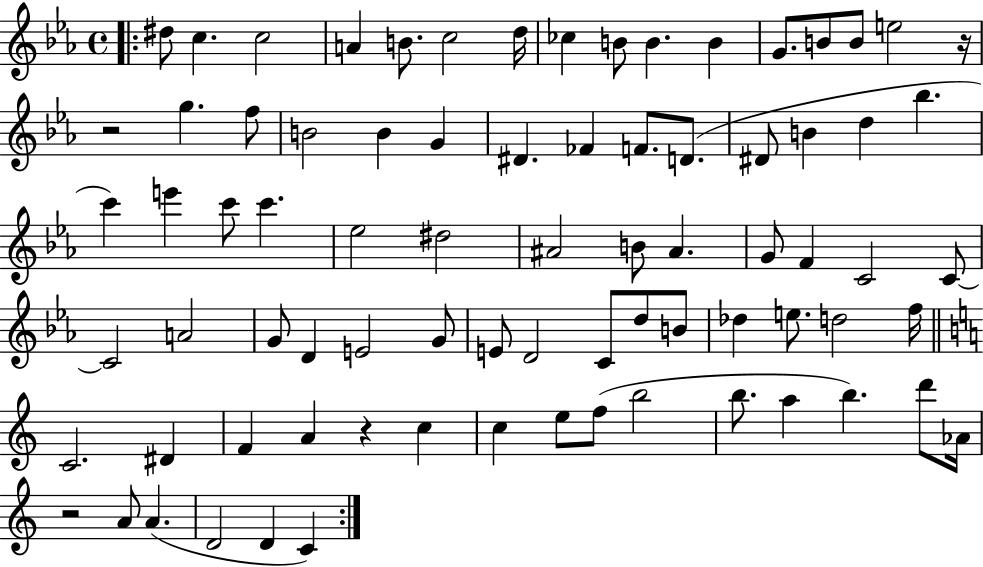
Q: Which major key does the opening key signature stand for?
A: Eb major